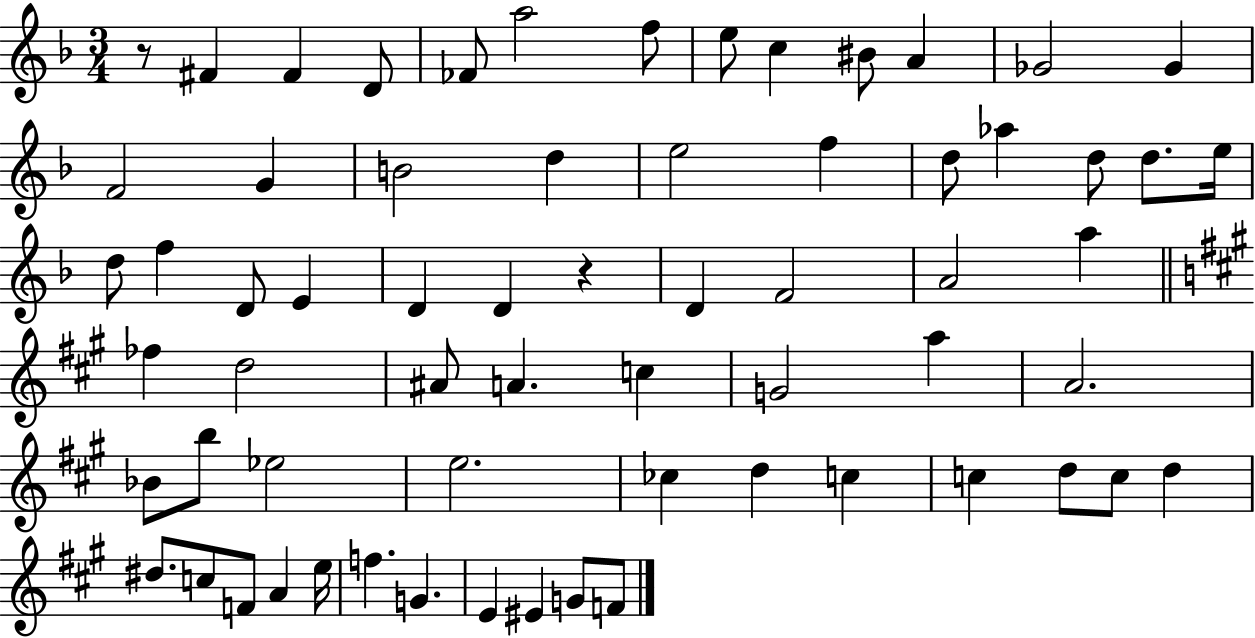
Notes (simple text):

R/e F#4/q F#4/q D4/e Fb4/e A5/h F5/e E5/e C5/q B#4/e A4/q Gb4/h Gb4/q F4/h G4/q B4/h D5/q E5/h F5/q D5/e Ab5/q D5/e D5/e. E5/s D5/e F5/q D4/e E4/q D4/q D4/q R/q D4/q F4/h A4/h A5/q Fb5/q D5/h A#4/e A4/q. C5/q G4/h A5/q A4/h. Bb4/e B5/e Eb5/h E5/h. Cb5/q D5/q C5/q C5/q D5/e C5/e D5/q D#5/e. C5/e F4/e A4/q E5/s F5/q. G4/q. E4/q E#4/q G4/e F4/e